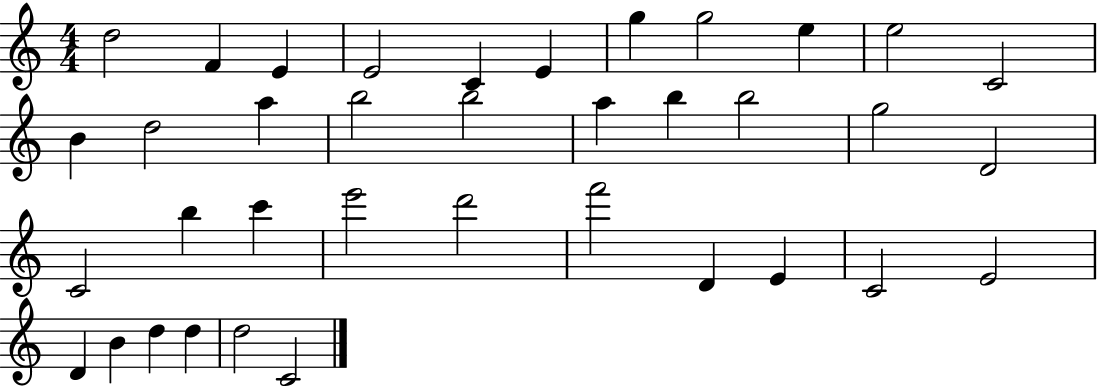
{
  \clef treble
  \numericTimeSignature
  \time 4/4
  \key c \major
  d''2 f'4 e'4 | e'2 c'4 e'4 | g''4 g''2 e''4 | e''2 c'2 | \break b'4 d''2 a''4 | b''2 b''2 | a''4 b''4 b''2 | g''2 d'2 | \break c'2 b''4 c'''4 | e'''2 d'''2 | f'''2 d'4 e'4 | c'2 e'2 | \break d'4 b'4 d''4 d''4 | d''2 c'2 | \bar "|."
}